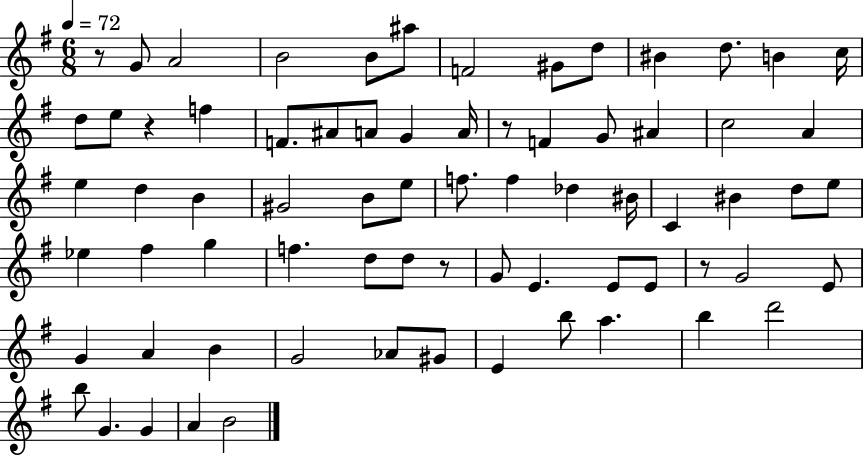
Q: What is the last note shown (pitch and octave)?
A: B4